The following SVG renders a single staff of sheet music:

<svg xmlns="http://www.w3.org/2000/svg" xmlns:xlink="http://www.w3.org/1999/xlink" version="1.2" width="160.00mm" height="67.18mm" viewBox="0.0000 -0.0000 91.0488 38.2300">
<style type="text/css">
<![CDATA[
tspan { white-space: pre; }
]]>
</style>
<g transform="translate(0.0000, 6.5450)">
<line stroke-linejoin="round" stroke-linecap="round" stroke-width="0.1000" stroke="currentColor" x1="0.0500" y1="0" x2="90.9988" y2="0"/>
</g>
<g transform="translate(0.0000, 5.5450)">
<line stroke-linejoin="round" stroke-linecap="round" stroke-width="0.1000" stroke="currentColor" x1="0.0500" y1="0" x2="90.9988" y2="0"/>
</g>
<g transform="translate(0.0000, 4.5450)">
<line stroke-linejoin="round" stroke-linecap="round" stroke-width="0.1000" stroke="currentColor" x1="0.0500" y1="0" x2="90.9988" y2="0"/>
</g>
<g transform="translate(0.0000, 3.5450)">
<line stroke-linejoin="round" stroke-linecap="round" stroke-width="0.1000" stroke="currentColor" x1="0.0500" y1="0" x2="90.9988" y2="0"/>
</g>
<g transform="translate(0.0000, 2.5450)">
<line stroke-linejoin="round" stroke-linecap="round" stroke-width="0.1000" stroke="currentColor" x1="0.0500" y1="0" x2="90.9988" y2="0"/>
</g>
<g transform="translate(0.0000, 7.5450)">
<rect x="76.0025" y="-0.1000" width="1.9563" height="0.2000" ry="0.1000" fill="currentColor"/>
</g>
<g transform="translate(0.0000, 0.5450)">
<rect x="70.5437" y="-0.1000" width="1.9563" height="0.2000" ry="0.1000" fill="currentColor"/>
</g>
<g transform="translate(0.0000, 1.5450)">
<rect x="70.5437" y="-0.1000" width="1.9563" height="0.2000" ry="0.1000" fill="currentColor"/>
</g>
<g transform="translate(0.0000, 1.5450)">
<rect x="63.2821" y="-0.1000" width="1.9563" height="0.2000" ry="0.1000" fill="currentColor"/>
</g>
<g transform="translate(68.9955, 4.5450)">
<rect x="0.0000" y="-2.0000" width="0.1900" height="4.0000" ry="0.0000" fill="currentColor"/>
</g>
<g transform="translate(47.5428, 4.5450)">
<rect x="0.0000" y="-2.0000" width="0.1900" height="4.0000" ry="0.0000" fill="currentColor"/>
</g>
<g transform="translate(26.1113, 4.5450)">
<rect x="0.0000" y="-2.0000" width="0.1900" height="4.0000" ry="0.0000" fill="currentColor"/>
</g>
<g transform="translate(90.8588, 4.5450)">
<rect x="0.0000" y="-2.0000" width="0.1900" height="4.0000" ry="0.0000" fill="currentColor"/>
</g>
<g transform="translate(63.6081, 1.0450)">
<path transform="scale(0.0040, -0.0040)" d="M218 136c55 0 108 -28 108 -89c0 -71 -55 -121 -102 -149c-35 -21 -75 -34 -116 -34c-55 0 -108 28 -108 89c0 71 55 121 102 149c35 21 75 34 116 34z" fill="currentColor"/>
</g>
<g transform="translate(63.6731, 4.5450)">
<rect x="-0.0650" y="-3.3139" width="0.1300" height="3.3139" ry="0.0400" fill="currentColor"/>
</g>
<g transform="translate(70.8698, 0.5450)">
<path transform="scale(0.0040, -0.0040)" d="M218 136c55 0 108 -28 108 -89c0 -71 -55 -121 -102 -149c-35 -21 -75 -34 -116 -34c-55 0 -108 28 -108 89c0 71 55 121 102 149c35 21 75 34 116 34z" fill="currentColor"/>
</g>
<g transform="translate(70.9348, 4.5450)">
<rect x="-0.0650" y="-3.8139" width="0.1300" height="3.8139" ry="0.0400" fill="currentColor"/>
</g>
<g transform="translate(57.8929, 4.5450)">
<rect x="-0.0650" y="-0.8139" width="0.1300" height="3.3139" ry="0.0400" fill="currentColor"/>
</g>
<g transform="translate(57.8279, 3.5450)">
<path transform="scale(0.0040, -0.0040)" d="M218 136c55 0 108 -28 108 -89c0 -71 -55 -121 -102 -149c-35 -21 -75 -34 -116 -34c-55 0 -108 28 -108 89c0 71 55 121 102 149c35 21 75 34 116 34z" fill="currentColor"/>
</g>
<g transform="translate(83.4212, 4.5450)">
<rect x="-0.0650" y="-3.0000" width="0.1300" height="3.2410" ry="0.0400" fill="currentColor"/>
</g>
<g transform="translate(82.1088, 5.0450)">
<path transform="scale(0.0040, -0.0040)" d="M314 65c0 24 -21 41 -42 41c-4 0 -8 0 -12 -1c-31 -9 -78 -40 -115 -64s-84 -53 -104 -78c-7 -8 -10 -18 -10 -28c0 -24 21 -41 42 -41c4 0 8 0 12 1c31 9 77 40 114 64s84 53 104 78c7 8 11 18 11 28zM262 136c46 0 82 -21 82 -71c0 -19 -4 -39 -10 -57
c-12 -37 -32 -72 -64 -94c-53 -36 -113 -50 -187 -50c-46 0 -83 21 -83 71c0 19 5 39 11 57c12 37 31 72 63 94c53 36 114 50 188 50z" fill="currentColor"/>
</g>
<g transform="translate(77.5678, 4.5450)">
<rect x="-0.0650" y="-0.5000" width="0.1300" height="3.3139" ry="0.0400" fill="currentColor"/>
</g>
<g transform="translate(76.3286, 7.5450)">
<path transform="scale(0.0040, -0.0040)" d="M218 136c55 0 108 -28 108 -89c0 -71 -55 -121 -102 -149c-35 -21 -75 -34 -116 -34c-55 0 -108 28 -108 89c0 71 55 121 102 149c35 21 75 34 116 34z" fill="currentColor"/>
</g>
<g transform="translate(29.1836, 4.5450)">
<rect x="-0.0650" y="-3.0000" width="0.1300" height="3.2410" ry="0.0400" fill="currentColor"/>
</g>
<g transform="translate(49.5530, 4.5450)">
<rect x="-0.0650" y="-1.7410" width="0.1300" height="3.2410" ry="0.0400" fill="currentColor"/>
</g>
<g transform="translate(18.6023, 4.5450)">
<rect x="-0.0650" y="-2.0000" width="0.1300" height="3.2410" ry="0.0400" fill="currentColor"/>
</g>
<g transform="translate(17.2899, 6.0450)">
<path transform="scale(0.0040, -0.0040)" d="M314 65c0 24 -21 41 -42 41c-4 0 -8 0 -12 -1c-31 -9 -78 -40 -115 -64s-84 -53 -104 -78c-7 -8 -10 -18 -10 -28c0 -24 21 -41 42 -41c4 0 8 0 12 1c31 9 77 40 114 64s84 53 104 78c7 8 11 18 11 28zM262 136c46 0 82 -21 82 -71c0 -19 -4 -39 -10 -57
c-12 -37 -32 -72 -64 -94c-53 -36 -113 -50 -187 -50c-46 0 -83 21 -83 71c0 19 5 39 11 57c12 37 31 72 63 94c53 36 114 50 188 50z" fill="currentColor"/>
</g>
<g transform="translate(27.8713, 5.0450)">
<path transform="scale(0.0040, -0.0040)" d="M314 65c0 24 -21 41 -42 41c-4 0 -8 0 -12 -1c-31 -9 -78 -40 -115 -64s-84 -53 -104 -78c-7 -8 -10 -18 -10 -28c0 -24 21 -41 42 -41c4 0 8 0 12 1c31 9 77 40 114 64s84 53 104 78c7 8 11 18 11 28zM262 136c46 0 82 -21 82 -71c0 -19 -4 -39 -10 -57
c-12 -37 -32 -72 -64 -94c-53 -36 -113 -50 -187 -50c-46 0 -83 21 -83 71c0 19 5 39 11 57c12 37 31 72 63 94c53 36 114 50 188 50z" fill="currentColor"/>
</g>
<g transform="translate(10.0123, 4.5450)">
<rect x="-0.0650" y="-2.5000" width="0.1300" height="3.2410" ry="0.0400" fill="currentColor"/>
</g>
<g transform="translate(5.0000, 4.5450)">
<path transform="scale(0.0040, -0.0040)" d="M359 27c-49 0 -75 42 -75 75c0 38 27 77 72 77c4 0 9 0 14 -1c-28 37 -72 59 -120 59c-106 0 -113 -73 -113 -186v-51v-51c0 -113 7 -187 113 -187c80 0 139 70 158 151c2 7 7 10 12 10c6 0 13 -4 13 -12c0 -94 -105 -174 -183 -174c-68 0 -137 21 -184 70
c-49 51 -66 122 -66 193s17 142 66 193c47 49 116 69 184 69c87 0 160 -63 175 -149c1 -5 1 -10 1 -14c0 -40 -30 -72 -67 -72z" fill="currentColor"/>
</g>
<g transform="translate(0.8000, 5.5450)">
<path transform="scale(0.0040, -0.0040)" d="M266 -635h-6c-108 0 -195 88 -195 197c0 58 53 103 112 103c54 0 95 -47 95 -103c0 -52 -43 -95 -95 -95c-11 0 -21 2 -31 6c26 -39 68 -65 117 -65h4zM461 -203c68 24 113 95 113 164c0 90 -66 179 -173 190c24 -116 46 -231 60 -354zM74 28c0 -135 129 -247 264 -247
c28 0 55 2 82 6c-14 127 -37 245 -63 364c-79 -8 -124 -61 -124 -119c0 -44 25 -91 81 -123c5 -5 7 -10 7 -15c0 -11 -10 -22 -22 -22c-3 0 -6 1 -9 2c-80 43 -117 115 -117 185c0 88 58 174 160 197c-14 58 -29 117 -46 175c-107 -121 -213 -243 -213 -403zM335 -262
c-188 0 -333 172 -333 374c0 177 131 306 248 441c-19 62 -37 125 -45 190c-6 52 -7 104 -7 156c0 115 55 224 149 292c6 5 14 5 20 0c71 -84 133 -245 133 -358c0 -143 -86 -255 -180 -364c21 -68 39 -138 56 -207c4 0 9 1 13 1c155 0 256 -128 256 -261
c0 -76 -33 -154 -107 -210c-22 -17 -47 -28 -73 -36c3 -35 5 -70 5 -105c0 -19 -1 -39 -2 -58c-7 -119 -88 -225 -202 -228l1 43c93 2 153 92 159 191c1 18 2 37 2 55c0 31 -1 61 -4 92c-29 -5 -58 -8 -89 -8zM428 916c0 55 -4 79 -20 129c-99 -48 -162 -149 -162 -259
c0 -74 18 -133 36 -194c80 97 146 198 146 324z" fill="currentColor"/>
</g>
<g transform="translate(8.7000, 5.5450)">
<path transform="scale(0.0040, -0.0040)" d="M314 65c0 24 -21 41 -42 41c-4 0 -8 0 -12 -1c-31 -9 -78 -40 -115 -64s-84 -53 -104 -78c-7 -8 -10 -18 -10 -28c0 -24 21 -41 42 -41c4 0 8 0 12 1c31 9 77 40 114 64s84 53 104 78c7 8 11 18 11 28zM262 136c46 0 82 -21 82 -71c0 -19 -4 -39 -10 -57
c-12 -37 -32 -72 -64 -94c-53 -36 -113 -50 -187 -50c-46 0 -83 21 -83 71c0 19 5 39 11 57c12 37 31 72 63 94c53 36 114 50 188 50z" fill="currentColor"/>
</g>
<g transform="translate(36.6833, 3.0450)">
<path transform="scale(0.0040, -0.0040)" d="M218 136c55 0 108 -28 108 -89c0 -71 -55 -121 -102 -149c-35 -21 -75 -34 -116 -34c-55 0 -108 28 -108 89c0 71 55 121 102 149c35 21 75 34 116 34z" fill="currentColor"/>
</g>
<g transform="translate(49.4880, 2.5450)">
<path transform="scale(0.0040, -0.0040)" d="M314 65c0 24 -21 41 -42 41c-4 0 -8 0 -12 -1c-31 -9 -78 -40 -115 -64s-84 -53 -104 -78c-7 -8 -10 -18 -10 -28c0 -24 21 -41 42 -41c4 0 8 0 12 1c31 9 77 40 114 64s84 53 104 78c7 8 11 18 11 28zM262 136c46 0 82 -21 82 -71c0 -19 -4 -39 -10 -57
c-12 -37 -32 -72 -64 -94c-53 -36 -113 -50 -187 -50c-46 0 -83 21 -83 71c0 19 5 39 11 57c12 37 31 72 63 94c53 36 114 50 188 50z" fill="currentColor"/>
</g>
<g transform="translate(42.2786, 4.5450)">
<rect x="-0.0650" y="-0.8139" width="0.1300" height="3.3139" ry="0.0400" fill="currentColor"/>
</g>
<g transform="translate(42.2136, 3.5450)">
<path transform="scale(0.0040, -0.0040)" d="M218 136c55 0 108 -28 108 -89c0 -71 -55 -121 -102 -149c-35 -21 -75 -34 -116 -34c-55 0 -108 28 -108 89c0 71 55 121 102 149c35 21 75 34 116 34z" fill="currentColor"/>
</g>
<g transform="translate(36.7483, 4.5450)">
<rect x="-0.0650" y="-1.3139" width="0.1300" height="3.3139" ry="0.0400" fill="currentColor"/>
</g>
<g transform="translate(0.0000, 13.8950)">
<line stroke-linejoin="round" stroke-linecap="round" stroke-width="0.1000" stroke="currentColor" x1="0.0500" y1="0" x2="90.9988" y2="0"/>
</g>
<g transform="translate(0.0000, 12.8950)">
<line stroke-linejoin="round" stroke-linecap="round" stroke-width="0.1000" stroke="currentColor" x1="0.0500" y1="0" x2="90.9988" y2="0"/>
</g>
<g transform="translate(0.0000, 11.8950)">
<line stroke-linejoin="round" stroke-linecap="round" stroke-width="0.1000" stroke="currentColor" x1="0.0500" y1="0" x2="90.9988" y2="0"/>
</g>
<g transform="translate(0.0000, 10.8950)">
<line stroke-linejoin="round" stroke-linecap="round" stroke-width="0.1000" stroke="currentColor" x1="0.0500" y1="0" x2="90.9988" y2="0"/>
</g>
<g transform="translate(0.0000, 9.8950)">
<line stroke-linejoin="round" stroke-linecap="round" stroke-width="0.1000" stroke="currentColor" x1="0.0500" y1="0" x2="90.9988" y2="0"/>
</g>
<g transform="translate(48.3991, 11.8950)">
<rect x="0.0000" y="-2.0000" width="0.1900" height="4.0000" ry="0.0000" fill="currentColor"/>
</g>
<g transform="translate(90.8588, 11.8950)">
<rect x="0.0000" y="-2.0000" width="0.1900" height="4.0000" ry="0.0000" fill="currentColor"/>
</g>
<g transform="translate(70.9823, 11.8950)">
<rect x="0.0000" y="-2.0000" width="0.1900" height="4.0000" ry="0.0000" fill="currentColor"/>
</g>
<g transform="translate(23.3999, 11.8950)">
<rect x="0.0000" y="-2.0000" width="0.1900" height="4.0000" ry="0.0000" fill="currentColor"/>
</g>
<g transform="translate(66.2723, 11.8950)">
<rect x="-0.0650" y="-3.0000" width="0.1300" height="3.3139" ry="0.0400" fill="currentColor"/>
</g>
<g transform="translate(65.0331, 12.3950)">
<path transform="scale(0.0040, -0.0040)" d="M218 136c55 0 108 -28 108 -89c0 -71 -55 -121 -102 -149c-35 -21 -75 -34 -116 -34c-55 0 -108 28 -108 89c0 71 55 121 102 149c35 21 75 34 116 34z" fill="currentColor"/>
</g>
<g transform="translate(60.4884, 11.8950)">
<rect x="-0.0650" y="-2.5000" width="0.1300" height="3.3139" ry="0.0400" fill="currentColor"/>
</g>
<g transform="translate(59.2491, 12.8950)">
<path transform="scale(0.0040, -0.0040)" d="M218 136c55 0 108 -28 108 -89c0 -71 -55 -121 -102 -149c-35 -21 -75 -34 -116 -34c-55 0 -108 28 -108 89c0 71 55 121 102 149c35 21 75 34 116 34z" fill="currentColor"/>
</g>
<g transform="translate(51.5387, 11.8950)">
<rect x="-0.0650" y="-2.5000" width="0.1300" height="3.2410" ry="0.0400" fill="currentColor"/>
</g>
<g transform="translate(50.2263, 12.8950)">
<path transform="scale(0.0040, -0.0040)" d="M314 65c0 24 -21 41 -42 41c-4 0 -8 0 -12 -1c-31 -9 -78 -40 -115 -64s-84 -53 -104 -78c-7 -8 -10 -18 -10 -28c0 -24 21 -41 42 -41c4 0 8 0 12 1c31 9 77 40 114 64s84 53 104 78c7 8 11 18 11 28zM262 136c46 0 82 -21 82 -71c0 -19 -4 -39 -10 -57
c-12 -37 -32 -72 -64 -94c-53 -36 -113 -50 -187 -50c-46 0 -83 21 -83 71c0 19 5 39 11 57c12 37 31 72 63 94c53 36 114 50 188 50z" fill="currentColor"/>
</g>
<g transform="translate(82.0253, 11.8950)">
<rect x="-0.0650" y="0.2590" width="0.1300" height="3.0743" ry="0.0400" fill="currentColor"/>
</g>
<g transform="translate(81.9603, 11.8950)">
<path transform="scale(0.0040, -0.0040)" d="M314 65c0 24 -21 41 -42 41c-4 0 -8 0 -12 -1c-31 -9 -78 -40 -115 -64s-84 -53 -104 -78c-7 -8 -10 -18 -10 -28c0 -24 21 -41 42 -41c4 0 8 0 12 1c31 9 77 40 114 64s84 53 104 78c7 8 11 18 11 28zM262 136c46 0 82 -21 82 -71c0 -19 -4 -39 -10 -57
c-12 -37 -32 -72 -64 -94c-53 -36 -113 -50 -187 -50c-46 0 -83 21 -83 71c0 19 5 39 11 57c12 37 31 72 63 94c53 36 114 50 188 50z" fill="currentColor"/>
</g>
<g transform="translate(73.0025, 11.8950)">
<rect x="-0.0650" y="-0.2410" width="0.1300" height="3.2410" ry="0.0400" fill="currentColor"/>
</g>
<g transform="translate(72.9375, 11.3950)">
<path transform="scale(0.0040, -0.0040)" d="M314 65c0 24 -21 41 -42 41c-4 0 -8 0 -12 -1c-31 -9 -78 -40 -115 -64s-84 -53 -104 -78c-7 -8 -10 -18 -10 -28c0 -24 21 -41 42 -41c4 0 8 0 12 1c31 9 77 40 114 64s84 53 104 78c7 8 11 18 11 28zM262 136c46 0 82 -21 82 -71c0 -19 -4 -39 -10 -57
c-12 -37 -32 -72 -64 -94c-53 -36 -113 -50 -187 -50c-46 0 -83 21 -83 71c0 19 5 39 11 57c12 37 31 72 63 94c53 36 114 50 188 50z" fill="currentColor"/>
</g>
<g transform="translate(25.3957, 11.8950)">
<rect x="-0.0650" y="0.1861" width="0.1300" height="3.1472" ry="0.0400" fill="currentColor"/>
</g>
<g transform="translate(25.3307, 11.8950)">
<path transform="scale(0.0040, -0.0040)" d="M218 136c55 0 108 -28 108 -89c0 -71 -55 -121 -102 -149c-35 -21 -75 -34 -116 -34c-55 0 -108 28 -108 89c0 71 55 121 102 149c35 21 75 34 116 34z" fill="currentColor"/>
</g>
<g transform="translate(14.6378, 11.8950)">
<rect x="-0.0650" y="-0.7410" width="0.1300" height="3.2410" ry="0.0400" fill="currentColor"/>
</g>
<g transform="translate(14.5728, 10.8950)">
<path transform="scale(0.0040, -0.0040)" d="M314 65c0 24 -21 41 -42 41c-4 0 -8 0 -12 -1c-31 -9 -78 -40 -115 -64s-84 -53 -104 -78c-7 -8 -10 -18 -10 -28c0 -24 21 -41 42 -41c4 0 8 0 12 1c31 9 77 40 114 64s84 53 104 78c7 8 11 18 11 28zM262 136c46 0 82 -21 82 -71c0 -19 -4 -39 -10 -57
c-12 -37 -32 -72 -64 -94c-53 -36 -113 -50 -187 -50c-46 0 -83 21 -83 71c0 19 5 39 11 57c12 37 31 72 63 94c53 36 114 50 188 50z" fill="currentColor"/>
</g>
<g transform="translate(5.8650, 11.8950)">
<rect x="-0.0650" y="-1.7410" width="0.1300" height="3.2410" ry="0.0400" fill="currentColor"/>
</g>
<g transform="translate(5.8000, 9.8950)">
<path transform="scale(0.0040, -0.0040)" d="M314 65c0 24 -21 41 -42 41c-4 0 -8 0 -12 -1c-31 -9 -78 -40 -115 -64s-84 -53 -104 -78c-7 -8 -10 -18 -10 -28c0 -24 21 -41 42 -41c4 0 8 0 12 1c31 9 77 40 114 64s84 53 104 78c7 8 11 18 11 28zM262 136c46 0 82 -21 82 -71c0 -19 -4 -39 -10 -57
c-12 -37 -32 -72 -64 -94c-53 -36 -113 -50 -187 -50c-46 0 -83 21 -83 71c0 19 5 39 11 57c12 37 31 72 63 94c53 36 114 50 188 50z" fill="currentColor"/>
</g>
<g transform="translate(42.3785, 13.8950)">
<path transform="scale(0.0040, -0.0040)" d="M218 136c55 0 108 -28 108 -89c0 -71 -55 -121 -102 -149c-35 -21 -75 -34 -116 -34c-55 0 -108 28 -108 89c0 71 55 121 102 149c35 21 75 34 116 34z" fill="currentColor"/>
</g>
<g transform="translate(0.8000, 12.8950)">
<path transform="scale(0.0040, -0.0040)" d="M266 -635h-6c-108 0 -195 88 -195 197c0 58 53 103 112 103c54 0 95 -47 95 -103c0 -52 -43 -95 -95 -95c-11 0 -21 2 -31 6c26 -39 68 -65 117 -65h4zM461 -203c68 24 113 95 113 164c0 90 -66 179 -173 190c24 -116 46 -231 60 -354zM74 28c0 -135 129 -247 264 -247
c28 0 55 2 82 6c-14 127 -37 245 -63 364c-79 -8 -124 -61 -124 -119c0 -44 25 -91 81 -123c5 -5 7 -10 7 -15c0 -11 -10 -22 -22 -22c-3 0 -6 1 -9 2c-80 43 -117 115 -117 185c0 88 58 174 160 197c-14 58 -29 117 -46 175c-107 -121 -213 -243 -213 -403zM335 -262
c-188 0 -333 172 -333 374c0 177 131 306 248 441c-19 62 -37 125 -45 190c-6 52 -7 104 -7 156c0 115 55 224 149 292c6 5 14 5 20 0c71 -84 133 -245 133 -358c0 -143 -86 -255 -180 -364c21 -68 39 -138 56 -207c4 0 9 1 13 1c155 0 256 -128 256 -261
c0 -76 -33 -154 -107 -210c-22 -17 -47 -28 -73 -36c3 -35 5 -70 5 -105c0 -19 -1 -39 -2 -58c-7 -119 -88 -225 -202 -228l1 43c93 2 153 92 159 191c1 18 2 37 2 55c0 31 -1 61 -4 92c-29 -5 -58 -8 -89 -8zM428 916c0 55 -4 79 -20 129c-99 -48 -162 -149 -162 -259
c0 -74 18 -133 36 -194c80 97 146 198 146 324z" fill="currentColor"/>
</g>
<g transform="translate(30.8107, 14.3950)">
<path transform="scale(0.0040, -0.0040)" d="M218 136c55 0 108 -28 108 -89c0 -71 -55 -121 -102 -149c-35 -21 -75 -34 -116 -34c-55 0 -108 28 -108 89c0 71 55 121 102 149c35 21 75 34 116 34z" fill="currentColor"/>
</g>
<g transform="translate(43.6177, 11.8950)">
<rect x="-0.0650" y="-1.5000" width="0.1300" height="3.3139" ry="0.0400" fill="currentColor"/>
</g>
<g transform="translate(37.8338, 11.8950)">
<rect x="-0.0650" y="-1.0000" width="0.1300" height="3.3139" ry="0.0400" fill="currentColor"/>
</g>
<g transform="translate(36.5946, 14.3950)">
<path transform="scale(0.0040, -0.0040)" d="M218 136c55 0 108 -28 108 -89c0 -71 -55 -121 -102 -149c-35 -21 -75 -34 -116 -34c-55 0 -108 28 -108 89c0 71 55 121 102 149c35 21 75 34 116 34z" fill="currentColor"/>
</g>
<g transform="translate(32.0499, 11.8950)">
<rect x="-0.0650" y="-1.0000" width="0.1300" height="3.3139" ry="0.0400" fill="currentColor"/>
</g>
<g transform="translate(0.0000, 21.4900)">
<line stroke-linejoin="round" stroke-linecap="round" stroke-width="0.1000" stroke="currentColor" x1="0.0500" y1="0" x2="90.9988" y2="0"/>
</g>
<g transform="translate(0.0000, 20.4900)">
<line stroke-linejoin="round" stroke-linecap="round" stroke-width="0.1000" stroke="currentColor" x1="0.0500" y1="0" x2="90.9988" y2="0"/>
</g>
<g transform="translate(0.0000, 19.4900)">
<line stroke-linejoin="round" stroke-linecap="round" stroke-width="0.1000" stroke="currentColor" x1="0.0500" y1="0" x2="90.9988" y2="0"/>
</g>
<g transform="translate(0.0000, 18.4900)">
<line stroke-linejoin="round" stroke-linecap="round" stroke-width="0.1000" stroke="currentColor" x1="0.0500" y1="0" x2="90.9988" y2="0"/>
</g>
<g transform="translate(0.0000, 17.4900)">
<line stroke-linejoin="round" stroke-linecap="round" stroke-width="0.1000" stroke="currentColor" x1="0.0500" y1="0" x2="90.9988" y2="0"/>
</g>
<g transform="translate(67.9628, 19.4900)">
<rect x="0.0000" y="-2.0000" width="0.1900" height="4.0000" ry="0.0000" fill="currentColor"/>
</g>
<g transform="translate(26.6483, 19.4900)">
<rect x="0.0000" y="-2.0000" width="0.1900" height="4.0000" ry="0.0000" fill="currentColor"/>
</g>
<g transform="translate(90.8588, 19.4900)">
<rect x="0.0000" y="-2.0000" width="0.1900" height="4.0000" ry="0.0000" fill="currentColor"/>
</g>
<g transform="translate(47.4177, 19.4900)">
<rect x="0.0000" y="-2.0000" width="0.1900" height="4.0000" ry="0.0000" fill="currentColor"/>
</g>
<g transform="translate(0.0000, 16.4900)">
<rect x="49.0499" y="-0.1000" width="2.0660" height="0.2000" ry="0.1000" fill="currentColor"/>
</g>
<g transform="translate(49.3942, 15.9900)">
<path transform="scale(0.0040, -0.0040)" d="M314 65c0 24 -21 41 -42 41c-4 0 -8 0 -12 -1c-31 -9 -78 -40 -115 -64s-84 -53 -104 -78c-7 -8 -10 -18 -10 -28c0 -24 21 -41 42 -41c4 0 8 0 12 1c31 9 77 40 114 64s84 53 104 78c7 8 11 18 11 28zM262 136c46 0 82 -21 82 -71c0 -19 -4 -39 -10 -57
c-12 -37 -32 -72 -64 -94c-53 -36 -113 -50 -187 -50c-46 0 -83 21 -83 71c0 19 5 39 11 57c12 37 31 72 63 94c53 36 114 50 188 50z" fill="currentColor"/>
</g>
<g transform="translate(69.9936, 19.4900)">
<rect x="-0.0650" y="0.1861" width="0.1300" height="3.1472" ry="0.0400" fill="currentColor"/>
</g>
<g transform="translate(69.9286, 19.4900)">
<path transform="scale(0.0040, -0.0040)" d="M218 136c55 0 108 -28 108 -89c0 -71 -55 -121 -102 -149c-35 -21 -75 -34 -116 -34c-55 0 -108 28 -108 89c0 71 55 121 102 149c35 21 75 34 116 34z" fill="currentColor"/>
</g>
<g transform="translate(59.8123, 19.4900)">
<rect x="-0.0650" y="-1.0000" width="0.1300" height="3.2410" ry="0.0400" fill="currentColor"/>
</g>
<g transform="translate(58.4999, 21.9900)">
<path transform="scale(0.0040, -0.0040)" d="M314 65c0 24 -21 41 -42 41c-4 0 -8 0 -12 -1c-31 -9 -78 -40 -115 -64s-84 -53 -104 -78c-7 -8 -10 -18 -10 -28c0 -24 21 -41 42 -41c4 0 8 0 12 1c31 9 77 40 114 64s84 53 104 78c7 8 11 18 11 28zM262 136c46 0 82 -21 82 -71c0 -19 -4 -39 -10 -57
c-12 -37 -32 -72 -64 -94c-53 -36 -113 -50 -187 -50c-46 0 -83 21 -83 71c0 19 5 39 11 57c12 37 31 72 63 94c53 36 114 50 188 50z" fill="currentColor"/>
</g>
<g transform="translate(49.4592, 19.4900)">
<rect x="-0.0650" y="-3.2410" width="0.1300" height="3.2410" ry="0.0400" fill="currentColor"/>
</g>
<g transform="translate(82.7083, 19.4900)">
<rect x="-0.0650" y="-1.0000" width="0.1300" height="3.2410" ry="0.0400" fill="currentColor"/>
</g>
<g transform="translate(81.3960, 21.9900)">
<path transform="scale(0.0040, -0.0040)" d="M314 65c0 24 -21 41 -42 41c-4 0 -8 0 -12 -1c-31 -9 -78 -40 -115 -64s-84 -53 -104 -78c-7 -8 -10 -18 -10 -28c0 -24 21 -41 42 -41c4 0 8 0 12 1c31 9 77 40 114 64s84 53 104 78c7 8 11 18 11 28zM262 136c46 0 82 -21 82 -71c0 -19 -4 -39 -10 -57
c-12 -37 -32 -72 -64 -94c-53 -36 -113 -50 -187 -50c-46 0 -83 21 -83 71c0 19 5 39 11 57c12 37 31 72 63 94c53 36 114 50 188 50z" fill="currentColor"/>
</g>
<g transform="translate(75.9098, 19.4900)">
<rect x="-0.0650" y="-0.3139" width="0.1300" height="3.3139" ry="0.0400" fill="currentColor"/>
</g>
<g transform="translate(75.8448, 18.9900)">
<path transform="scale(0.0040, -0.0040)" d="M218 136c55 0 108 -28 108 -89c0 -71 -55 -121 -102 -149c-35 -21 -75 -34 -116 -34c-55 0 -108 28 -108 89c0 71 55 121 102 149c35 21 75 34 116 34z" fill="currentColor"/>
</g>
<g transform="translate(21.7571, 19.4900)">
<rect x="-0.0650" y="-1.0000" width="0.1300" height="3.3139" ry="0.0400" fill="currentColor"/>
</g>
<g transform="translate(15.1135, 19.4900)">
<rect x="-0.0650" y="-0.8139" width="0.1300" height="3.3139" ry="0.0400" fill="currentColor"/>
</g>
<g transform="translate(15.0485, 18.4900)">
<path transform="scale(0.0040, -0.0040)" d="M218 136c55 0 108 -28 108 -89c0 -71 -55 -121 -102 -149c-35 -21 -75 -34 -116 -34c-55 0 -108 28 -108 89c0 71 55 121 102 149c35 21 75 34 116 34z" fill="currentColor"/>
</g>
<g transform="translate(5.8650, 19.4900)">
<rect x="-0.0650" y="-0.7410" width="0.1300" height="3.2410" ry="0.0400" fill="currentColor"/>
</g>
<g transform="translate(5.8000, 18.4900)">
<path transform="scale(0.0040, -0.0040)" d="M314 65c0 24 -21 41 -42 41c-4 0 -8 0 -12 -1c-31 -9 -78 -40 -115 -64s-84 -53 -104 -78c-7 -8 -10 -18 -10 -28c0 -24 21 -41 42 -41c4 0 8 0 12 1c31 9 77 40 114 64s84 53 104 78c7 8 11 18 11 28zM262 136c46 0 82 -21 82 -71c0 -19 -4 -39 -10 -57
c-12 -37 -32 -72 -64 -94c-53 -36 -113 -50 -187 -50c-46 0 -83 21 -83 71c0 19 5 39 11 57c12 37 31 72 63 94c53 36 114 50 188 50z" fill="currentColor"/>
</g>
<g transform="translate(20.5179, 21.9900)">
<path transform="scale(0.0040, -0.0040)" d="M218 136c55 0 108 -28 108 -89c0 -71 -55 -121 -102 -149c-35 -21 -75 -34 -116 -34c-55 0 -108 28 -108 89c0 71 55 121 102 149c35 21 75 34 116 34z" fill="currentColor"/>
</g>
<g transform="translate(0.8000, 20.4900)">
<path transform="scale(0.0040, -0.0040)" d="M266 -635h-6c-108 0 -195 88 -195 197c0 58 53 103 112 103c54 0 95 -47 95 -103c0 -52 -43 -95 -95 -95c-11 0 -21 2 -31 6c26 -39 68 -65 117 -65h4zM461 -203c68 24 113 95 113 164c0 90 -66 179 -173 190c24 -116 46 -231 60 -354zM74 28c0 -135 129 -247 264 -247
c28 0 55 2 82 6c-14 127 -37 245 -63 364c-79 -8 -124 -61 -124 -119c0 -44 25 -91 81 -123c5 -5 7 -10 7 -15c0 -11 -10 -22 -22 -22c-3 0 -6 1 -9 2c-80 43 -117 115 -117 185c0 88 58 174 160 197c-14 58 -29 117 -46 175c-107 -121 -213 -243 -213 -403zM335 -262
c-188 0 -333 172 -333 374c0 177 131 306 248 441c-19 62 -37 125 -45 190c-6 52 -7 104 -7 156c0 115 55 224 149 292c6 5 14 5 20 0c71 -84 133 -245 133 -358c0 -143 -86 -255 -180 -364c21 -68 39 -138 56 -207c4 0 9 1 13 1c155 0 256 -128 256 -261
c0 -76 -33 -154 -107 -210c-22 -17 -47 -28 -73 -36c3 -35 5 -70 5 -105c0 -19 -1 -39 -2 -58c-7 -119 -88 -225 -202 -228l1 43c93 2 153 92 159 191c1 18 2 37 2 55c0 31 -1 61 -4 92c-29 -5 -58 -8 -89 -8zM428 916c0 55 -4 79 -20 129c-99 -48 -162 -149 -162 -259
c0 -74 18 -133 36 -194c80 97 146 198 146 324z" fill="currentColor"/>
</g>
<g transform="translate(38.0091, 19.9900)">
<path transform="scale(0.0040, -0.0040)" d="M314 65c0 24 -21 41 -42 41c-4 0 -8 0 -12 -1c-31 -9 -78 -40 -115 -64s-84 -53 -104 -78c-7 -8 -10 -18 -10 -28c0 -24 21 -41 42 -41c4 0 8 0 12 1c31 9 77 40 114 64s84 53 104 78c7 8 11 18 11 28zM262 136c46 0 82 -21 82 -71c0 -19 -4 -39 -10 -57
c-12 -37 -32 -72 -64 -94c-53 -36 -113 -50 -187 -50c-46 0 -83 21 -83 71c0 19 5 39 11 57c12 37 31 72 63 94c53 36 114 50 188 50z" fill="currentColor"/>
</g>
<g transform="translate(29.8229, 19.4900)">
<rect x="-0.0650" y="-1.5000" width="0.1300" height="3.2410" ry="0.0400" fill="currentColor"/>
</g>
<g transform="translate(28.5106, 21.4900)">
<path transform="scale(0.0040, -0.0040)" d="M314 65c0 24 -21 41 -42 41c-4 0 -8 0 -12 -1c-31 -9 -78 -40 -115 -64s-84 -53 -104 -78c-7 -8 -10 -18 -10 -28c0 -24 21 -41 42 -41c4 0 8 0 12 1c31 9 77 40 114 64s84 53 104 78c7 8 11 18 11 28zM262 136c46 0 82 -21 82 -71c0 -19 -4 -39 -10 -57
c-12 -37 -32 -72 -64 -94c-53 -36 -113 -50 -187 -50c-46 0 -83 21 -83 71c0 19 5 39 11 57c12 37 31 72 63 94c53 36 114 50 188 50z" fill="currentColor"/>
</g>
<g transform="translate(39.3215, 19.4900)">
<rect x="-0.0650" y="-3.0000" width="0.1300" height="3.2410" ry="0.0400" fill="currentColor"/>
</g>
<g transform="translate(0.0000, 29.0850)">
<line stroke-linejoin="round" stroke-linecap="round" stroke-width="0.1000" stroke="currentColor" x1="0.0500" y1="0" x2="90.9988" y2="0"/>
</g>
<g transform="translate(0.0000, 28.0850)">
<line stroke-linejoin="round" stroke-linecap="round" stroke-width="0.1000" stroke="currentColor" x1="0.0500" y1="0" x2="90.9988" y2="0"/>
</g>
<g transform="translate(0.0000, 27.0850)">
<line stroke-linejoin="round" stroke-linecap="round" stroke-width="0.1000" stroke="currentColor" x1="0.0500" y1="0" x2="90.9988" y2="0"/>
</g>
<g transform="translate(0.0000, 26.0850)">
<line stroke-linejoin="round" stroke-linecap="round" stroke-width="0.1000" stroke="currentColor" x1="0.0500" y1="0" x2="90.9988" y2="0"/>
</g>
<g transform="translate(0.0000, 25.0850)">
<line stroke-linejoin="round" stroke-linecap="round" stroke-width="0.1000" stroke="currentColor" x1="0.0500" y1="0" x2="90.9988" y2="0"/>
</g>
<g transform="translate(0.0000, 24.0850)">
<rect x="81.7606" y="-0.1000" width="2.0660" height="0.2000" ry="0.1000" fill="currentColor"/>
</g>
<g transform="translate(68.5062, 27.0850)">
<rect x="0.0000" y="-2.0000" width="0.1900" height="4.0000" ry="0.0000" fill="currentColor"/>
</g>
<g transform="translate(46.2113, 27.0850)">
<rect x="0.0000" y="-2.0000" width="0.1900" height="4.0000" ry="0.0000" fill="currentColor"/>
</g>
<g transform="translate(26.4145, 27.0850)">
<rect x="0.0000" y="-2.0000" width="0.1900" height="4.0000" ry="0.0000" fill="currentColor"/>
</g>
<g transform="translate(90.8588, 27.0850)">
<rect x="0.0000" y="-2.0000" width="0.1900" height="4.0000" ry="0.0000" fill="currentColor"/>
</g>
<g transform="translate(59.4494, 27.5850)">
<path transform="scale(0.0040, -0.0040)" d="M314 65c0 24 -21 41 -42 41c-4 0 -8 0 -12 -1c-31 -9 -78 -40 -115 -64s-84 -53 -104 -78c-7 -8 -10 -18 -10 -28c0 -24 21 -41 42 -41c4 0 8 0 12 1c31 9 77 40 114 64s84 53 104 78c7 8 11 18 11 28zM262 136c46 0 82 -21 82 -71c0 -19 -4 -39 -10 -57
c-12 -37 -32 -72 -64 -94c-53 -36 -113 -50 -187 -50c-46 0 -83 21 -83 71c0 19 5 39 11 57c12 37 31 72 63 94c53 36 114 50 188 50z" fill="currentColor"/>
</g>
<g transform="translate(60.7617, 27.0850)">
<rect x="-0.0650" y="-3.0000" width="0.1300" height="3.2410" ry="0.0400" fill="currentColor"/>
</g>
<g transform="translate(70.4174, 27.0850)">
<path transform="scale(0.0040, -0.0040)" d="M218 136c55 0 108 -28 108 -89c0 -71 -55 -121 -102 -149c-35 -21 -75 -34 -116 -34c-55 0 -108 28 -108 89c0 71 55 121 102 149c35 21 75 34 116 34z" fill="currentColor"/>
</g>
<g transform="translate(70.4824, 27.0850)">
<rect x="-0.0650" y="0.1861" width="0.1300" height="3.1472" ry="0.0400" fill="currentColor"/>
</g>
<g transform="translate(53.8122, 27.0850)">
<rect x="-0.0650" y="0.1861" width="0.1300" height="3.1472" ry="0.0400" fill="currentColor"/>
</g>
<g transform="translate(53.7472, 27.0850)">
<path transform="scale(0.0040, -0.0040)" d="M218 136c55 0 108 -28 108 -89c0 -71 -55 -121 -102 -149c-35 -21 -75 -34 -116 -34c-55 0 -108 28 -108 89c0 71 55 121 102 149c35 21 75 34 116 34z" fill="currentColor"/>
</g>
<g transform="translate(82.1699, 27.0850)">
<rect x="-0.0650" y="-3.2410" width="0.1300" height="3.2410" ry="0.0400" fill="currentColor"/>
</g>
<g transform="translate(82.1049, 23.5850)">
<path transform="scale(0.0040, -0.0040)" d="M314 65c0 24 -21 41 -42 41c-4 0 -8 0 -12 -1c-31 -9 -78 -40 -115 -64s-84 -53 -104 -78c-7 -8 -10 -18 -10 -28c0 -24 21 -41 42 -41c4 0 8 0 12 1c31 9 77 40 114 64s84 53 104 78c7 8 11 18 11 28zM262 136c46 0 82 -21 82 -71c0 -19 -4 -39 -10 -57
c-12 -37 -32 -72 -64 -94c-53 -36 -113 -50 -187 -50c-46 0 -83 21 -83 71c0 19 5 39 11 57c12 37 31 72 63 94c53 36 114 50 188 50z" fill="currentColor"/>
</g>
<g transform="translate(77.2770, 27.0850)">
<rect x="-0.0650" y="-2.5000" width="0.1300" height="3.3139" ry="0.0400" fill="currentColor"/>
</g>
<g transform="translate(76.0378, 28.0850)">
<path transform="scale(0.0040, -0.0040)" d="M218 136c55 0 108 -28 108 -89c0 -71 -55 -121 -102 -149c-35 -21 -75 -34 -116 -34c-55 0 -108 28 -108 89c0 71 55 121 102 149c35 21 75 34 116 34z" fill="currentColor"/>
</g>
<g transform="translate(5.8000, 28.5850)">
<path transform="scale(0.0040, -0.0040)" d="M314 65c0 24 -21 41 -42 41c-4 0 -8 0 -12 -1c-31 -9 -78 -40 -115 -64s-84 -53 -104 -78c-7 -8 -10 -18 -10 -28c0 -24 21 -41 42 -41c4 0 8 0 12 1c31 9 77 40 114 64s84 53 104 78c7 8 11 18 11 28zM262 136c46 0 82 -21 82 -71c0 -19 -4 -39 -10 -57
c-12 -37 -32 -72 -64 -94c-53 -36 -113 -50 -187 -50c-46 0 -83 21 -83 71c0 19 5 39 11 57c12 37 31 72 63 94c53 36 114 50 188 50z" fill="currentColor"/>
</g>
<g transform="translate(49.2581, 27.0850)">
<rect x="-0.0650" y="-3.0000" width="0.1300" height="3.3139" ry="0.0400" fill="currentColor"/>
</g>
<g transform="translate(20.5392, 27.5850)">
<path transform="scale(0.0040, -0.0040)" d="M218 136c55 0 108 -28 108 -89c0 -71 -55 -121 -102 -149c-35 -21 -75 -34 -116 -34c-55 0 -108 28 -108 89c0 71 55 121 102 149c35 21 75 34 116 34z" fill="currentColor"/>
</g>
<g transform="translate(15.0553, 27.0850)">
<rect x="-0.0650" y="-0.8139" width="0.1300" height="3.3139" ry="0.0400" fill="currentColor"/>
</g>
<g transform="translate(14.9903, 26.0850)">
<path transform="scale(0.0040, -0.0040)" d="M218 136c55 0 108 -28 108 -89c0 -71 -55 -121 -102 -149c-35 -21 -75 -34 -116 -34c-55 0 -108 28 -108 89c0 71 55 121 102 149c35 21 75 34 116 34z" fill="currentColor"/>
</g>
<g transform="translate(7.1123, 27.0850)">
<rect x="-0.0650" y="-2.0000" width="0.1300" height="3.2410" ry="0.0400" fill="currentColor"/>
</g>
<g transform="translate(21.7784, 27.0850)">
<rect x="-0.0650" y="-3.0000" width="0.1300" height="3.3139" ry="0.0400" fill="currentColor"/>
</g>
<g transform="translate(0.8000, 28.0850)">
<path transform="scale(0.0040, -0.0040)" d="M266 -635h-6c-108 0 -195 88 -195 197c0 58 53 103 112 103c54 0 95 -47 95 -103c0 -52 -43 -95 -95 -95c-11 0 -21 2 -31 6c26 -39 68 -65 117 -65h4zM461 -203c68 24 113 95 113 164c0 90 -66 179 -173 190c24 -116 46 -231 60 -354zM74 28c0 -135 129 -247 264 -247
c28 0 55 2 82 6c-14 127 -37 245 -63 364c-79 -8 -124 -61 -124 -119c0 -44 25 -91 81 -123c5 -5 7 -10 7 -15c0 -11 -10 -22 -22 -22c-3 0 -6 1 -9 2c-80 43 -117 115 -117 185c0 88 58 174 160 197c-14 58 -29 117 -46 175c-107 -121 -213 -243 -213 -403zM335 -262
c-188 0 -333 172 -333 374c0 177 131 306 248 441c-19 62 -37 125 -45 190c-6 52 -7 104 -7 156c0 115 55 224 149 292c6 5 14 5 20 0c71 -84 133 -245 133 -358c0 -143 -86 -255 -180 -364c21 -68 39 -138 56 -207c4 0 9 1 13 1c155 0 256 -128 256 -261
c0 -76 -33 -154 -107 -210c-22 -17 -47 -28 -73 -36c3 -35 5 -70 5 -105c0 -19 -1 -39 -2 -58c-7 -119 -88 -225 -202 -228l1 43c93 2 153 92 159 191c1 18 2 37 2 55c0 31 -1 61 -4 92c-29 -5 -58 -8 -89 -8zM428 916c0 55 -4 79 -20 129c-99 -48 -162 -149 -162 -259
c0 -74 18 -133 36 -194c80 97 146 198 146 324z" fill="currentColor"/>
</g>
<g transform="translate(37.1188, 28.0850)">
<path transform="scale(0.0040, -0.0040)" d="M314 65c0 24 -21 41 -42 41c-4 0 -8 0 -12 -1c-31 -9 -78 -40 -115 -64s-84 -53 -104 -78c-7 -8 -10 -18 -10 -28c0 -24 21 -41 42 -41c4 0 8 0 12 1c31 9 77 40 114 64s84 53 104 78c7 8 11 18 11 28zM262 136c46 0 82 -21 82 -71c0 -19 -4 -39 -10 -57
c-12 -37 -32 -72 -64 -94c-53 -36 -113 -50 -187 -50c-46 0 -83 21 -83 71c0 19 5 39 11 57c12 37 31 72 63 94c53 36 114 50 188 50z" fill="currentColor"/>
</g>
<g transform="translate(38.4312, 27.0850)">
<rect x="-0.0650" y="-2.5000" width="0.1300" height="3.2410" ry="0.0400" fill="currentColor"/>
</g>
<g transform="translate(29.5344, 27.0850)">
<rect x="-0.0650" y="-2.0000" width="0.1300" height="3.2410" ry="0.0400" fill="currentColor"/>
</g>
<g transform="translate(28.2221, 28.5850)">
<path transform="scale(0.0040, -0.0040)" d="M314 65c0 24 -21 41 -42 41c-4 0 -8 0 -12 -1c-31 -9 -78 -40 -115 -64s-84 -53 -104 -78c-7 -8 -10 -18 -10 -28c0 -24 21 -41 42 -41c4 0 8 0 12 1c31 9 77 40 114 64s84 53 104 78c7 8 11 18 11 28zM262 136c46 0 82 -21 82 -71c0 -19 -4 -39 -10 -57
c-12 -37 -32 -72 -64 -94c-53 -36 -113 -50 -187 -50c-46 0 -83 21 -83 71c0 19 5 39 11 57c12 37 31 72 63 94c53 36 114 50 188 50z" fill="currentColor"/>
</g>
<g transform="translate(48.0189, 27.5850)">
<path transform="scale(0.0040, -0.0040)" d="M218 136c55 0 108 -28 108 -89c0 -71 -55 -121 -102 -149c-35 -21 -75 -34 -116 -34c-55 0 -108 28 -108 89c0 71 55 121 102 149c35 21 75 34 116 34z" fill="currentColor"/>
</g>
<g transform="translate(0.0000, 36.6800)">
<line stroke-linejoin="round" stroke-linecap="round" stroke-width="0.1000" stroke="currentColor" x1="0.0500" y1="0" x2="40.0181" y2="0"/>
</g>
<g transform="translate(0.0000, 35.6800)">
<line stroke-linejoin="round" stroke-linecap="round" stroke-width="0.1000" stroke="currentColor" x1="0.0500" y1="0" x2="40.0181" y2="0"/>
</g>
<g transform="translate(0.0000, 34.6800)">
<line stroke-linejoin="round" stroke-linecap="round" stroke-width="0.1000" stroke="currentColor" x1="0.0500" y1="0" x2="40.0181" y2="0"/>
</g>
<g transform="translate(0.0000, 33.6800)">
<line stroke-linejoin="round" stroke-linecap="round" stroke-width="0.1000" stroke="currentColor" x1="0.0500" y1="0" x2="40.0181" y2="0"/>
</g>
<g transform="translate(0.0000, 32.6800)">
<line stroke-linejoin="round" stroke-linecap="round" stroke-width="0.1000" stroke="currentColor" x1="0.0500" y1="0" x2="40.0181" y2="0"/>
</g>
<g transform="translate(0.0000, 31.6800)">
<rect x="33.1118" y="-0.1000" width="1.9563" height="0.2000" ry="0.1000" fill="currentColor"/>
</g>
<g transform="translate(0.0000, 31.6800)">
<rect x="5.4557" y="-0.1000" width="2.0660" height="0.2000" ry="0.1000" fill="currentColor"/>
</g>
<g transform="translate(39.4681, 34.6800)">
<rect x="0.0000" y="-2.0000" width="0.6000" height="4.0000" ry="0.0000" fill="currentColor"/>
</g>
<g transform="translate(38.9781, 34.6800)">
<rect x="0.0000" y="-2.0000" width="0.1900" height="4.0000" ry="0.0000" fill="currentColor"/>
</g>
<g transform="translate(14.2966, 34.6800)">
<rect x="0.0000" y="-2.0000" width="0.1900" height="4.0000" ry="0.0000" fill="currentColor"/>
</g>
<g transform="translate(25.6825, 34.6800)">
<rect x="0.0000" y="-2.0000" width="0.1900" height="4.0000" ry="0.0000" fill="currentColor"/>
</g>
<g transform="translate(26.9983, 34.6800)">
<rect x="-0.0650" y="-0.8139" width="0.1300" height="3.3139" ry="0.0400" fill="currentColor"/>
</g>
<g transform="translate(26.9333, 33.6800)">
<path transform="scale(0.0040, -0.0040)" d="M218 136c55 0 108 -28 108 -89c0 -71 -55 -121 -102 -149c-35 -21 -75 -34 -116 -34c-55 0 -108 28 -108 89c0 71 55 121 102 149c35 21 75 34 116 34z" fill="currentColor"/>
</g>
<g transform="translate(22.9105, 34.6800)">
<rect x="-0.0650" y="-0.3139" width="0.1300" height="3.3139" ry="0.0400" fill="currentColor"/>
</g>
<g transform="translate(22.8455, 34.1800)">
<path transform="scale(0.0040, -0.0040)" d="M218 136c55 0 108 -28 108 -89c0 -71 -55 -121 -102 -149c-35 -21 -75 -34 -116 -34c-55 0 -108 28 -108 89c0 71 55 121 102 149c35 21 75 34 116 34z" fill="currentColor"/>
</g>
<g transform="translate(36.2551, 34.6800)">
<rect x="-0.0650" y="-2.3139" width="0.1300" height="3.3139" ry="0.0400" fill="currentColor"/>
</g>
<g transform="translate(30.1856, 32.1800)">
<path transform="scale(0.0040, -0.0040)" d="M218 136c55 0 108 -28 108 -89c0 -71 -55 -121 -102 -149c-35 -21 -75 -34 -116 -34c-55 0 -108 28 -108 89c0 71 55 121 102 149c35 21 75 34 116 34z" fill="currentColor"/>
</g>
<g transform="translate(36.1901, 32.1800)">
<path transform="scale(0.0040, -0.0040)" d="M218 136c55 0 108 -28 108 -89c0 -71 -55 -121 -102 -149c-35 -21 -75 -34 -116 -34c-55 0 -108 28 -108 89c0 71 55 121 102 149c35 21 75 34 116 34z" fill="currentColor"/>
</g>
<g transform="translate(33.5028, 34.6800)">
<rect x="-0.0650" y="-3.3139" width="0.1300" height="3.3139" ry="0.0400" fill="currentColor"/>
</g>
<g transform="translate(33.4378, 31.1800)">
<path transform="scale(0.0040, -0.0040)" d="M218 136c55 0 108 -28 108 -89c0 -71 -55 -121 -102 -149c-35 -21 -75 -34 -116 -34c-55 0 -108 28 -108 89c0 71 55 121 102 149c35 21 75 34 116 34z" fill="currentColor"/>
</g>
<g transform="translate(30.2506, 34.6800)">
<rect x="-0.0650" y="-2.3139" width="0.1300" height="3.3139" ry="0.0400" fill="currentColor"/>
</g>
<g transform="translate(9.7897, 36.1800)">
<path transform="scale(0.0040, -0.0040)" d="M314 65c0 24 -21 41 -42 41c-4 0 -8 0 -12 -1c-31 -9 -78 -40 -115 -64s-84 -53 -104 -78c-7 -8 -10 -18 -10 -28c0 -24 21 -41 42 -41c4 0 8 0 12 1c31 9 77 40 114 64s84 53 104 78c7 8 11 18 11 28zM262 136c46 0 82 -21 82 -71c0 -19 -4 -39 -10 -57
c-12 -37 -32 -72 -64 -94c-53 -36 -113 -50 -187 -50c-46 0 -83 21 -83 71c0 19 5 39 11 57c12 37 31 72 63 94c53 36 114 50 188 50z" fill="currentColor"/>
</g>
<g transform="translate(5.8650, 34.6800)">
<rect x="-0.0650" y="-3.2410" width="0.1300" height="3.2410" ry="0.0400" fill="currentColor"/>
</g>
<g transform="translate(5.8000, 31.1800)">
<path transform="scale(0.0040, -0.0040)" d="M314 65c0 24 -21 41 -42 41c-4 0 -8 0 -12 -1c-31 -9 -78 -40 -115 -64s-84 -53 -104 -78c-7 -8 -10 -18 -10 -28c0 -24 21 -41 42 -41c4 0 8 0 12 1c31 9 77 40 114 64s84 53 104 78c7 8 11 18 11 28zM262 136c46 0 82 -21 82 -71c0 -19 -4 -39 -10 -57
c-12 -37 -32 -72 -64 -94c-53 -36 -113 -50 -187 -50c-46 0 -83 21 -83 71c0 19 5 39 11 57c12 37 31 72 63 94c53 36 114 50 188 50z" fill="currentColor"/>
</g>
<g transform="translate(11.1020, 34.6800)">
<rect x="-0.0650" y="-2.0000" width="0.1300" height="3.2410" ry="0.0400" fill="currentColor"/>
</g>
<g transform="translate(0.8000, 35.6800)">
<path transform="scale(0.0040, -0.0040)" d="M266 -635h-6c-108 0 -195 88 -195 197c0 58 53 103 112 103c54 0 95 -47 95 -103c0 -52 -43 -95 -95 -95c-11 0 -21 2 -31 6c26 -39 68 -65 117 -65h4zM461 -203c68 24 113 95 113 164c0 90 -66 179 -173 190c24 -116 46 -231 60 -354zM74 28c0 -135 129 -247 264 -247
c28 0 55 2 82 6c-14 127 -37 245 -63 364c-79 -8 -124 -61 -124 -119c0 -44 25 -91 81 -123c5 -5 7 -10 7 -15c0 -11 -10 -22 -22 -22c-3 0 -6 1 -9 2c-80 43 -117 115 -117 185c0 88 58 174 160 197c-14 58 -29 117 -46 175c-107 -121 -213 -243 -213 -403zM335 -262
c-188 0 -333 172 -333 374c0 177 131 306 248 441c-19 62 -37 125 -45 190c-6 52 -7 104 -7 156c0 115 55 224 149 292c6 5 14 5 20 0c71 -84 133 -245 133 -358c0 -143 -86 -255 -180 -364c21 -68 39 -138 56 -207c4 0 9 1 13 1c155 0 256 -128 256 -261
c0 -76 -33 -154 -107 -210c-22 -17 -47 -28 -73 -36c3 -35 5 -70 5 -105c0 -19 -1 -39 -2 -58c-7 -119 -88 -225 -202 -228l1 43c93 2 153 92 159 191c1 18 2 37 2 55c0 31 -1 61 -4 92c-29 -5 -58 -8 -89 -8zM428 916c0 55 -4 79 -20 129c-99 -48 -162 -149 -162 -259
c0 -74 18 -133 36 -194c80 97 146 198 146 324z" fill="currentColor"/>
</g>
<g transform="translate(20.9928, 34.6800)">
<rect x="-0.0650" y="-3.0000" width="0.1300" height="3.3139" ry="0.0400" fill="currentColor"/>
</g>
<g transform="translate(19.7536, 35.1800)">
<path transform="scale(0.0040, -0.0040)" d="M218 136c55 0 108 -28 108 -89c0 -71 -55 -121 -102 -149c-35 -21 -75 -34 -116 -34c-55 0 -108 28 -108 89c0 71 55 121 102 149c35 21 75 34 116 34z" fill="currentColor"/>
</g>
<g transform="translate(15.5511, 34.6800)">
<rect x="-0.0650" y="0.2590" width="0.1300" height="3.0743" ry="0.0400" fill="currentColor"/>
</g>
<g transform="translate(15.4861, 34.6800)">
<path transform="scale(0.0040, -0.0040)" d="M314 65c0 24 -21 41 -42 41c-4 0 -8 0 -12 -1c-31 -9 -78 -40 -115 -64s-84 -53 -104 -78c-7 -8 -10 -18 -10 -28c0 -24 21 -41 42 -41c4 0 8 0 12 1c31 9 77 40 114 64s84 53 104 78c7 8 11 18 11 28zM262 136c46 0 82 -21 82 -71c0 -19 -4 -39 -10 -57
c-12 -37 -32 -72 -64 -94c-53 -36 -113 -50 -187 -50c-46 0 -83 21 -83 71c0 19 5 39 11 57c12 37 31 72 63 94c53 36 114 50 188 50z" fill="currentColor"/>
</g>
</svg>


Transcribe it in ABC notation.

X:1
T:
M:C
L:1/8
K:C
G4 F4 | A4 e2 d2 | f4 d2 b2 | c'2 C2 A4 |
f4 d4 | B2 D2 D2 E2 | G4 G2 A2 | c4 B4 |
d4 d2 D2 | E4 A4 | b4 D4 | B2 c2 D4 |
F4 d2 A2 | F4 G4 | A2 B2 A4 | B2 G2 b4 |
b4 F4 | B4 A2 c2 | d2 g2 b2 g2 |]